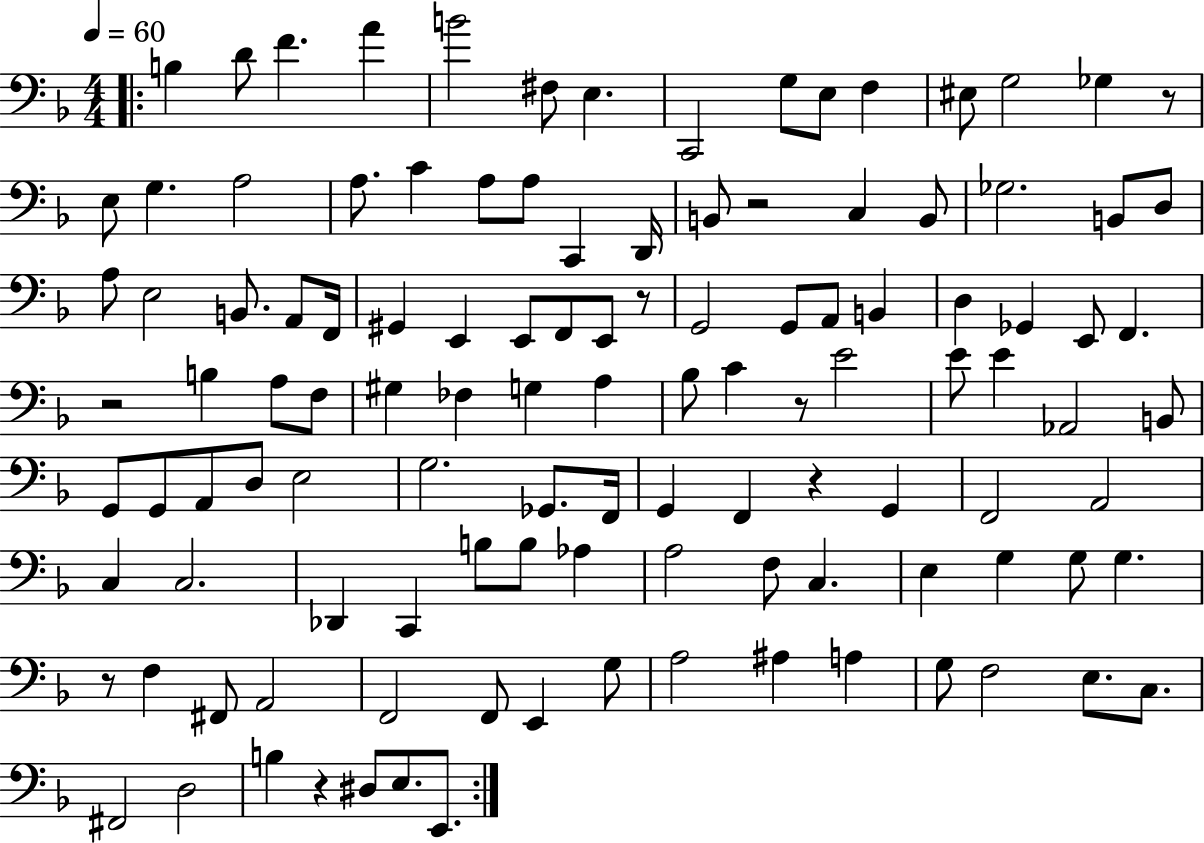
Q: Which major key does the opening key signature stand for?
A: F major